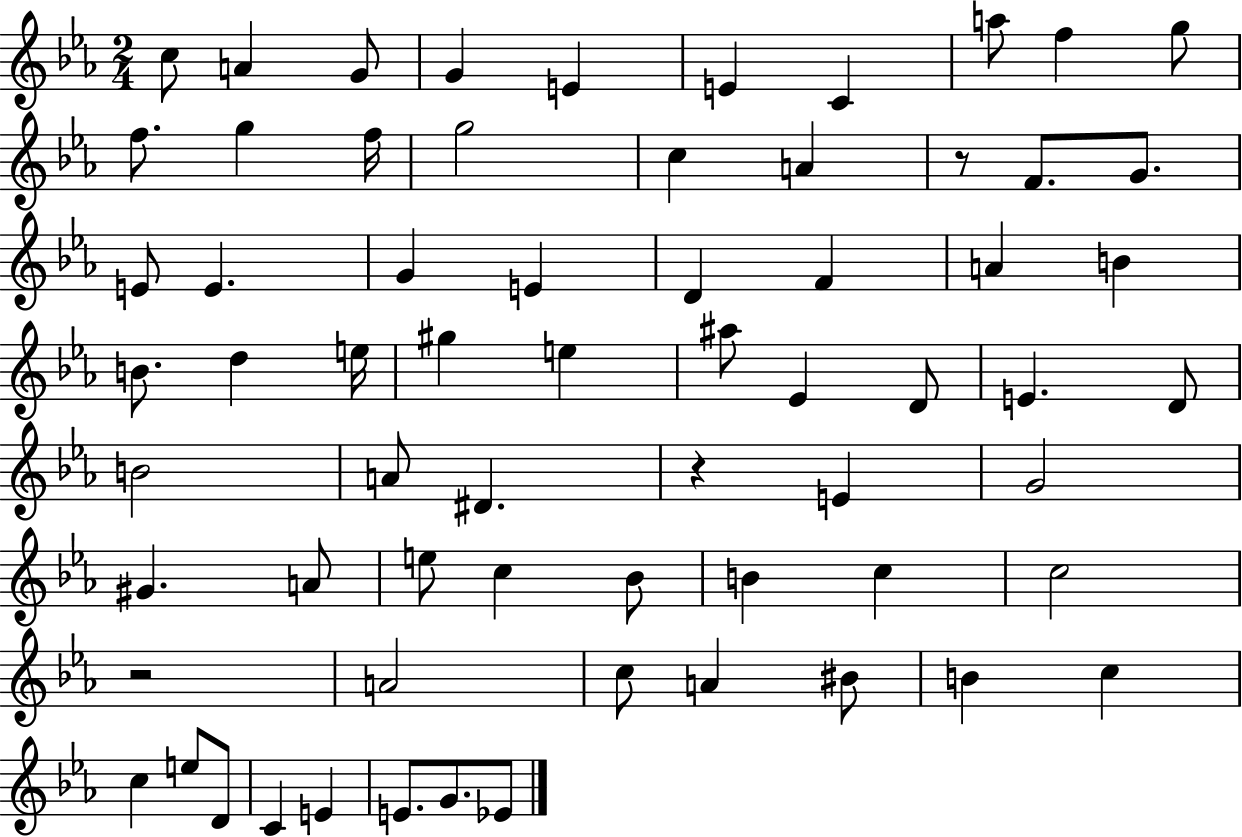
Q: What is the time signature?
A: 2/4